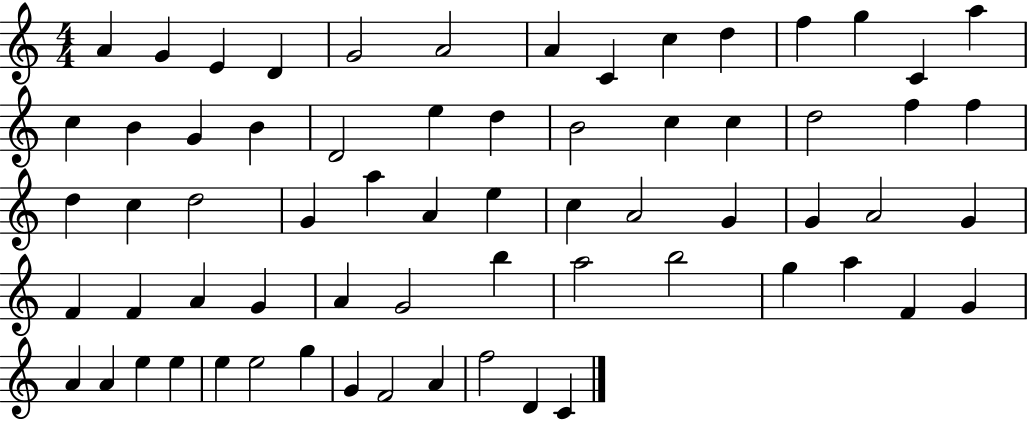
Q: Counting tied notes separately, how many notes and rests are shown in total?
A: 66